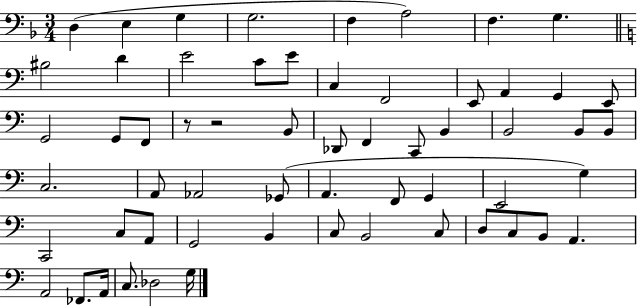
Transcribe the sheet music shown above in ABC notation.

X:1
T:
M:3/4
L:1/8
K:F clef=bass
(D,2 E,2 G,2 | G,6 | F,2 A,4) | F,3 G,3 ||
K:C clef=bass
^B,4 D2 | E4 C E | C,2 F,,4 | E,, A,,2 G,,2 E,, |
G,,4 G,, F,, | z z4 B,, | _D,, F,,2 C,, B,,2 | B,,4 B,, B,, |
C,6 | A,, _A,,4 (_G,, | A,,3 F,, G,,2 | E,,4 G,2) |
C,,4 C, A,, | G,,4 B,,2 | C, B,,4 C, | D, C, B,, A,,3 |
A,,4 _F,,3/2 A,,/2 | C,3/2 _D,4 G,/2 |]